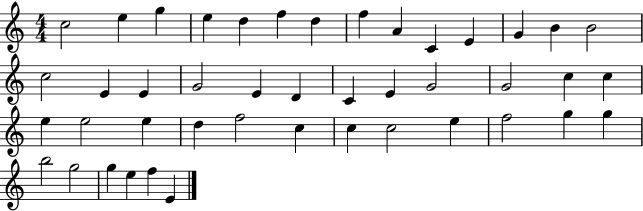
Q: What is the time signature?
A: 4/4